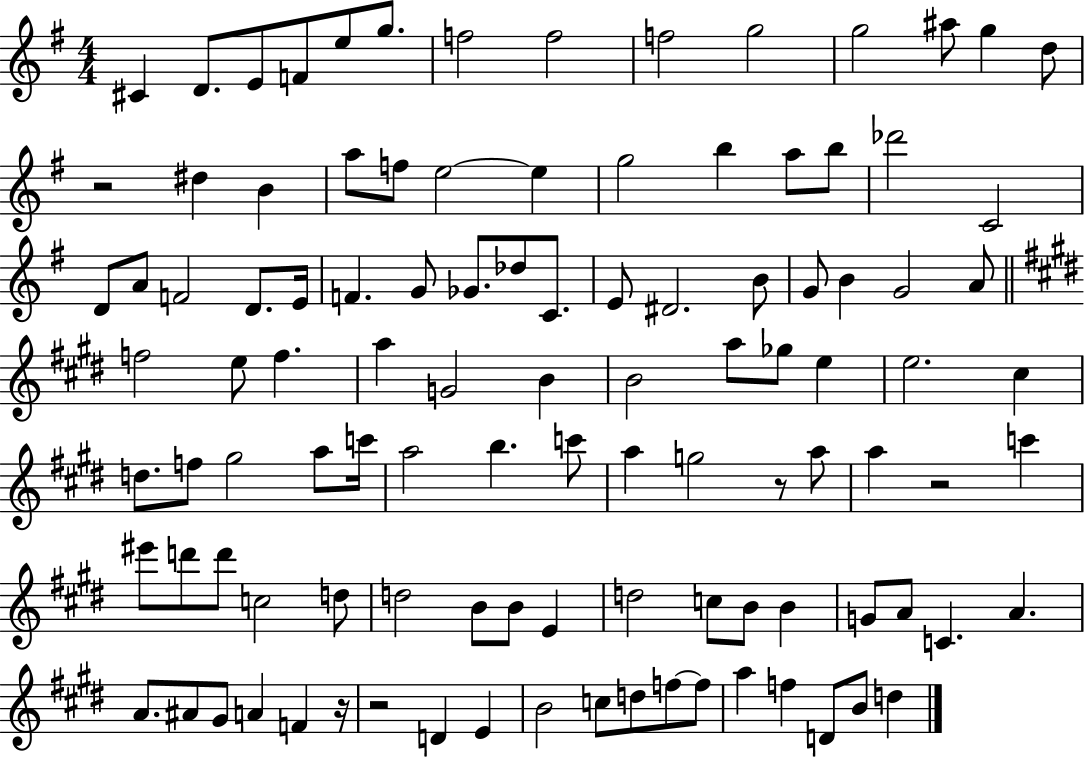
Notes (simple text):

C#4/q D4/e. E4/e F4/e E5/e G5/e. F5/h F5/h F5/h G5/h G5/h A#5/e G5/q D5/e R/h D#5/q B4/q A5/e F5/e E5/h E5/q G5/h B5/q A5/e B5/e Db6/h C4/h D4/e A4/e F4/h D4/e. E4/s F4/q. G4/e Gb4/e. Db5/e C4/e. E4/e D#4/h. B4/e G4/e B4/q G4/h A4/e F5/h E5/e F5/q. A5/q G4/h B4/q B4/h A5/e Gb5/e E5/q E5/h. C#5/q D5/e. F5/e G#5/h A5/e C6/s A5/h B5/q. C6/e A5/q G5/h R/e A5/e A5/q R/h C6/q E#6/e D6/e D6/e C5/h D5/e D5/h B4/e B4/e E4/q D5/h C5/e B4/e B4/q G4/e A4/e C4/q. A4/q. A4/e. A#4/e G#4/e A4/q F4/q R/s R/h D4/q E4/q B4/h C5/e D5/e F5/e F5/e A5/q F5/q D4/e B4/e D5/q